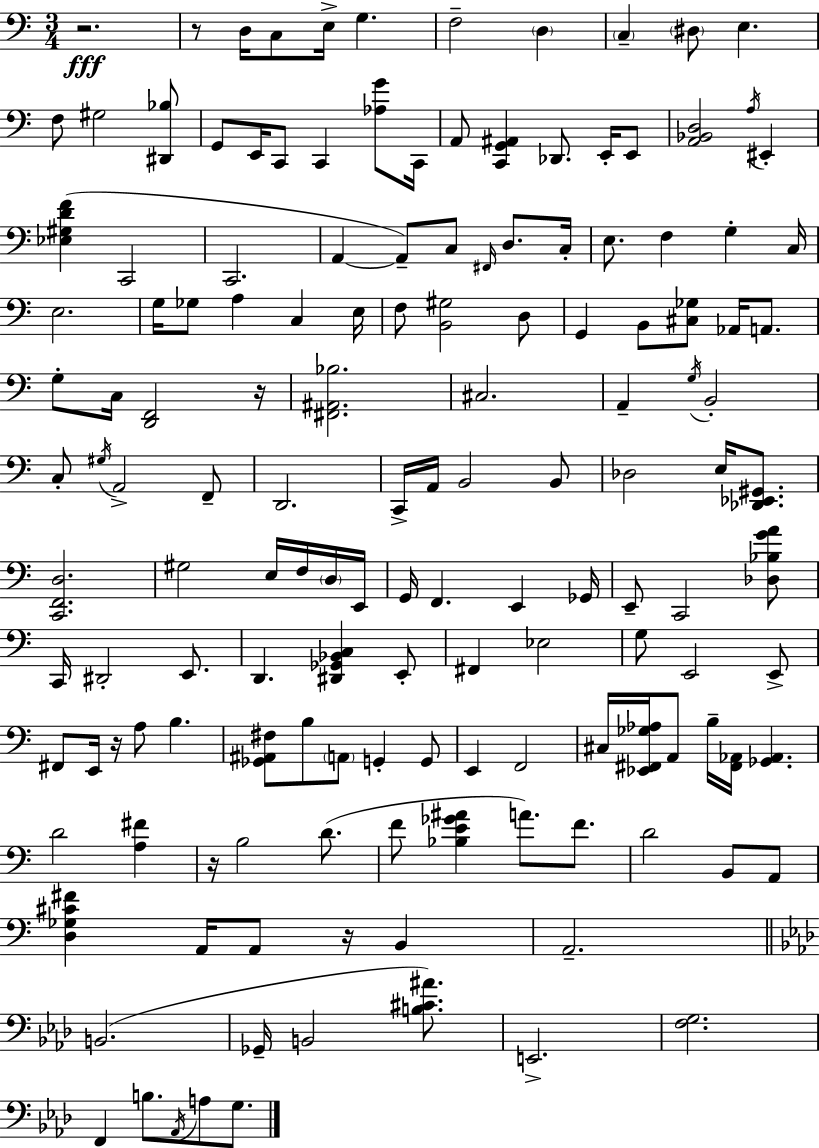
R/h. R/e D3/s C3/e E3/s G3/q. F3/h D3/q C3/q D#3/e E3/q. F3/e G#3/h [D#2,Bb3]/e G2/e E2/s C2/e C2/q [Ab3,G4]/e C2/s A2/e [C2,G2,A#2]/q Db2/e. E2/s E2/e [A2,Bb2,D3]/h {A3/s} E#2/q [Eb3,G#3,D4,F4]/q C2/h C2/h. A2/q A2/e C3/e {F#2/s} D3/e. C3/s E3/e. F3/q G3/q C3/s E3/h. G3/s Gb3/e A3/q C3/q E3/s F3/e [B2,G#3]/h D3/e G2/q B2/e [C#3,Gb3]/e Ab2/s A2/e. G3/e C3/s [D2,F2]/h R/s [F#2,A#2,Bb3]/h. C#3/h. A2/q {G3/s} B2/h C3/e {G#3/s} A2/h F2/e D2/h. C2/s A2/s B2/h B2/e Db3/h E3/s [Db2,Eb2,G#2]/e. [C2,F2,D3]/h. G#3/h E3/s F3/s D3/s E2/s G2/s F2/q. E2/q Gb2/s E2/e C2/h [Db3,Bb3,G4,A4]/e C2/s D#2/h E2/e. D2/q. [D#2,Gb2,Bb2,C3]/q E2/e F#2/q Eb3/h G3/e E2/h E2/e F#2/e E2/s R/s A3/e B3/q. [Gb2,A#2,F#3]/e B3/e A2/e G2/q G2/e E2/q F2/h C#3/s [Eb2,F#2,Gb3,Ab3]/s A2/e B3/s [F#2,Ab2]/s [Gb2,Ab2]/q. D4/h [A3,F#4]/q R/s B3/h D4/e. F4/e [Bb3,E4,Gb4,A#4]/q A4/e. F4/e. D4/h B2/e A2/e [D3,Gb3,C#4,F#4]/q A2/s A2/e R/s B2/q A2/h. B2/h. Gb2/s B2/h [B3,C#4,A#4]/e. E2/h. [F3,G3]/h. F2/q B3/e. {Ab2/s} A3/e G3/e.